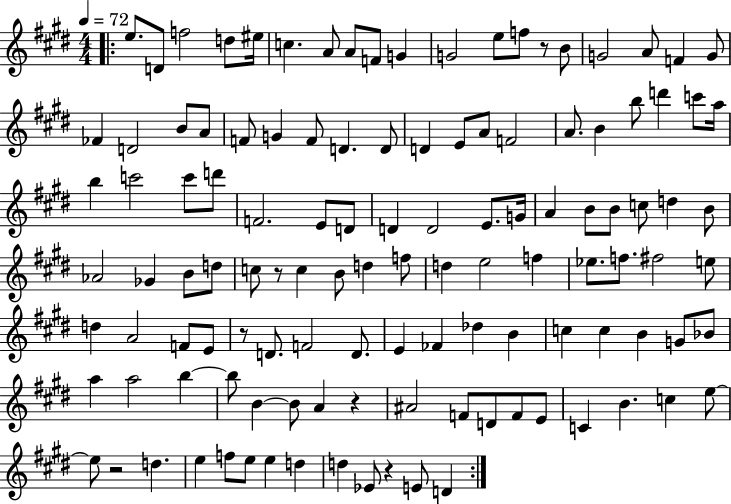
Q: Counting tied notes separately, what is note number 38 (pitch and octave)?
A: B5